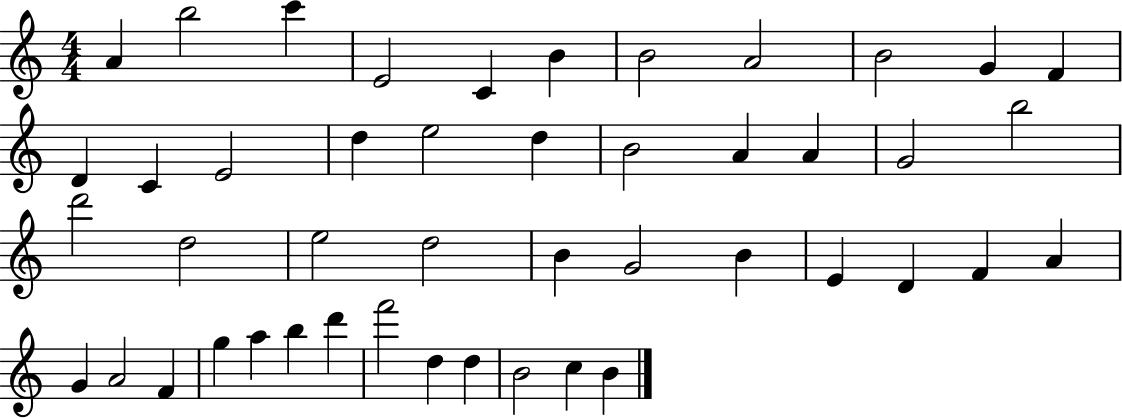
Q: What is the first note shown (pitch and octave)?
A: A4